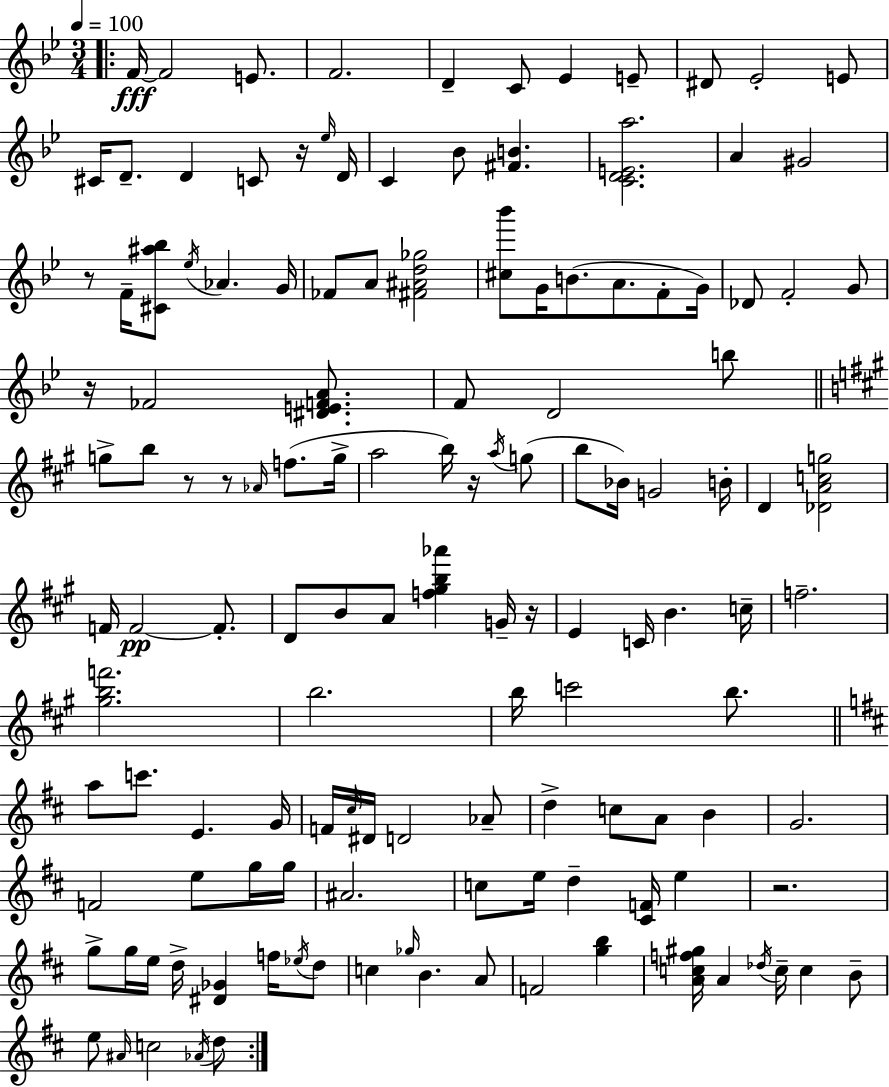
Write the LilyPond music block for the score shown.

{
  \clef treble
  \numericTimeSignature
  \time 3/4
  \key bes \major
  \tempo 4 = 100
  \repeat volta 2 { \bar ".|:" f'16~\fff f'2 e'8. | f'2. | d'4-- c'8 ees'4 e'8-- | dis'8 ees'2-. e'8 | \break cis'16 d'8.-- d'4 c'8 r16 \grace { ees''16 } d'16 | c'4 bes'8 <fis' b'>4. | <c' d' e' a''>2. | a'4 gis'2 | \break r8 f'16-- <cis' ais'' bes''>8 \acciaccatura { ees''16 } aes'4. g'16 | fes'8 a'8 <fis' ais' d'' ges''>2 | <cis'' bes'''>8 g'16 b'8.( a'8. f'8-. g'16) | des'8 f'2-. g'8 | \break r16 fes'2 <dis' e' f' a'>8. | f'8 d'2 b''8 | \bar "||" \break \key a \major g''8-> b''8 r8 r8 \grace { aes'16 }( f''8. g''16-> | a''2 b''16) r16 \acciaccatura { a''16 } g''8( | b''8 bes'16) g'2 b'16-. | d'4 <des' a' c'' g''>2 | \break f'16 f'2~\pp f'8.-. | d'8 b'8 a'8 <f'' gis'' b'' aes'''>4 g'16-- r16 | e'4 c'16 b'4. c''16-- | f''2.-- | \break <gis'' b'' f'''>2. | b''2. | b''16 c'''2 b''8. | \bar "||" \break \key d \major a''8 c'''8. e'4. g'16 | f'16 \grace { cis''16 } dis'16 d'2 aes'8-- | d''4-> c''8 a'8 b'4 | g'2. | \break f'2 e''8 g''16 g''16 | ais'2. | c''8 e''16 d''4-- <cis' f'>16 e''4 | r2. | \break g''8-> g''16 e''16 d''16-> <dis' ges'>4 f''16 \acciaccatura { ees''16 } d''8 | c''4 \grace { ges''16 } b'4. a'8 | f'2 <g'' b''>4 | <a' c'' f'' gis''>16 a'4 \acciaccatura { des''16 } c''16-- c''4 b'8-- | \break e''8 \grace { ais'16 } c''2 \acciaccatura { aes'16 } d''8 | }
}